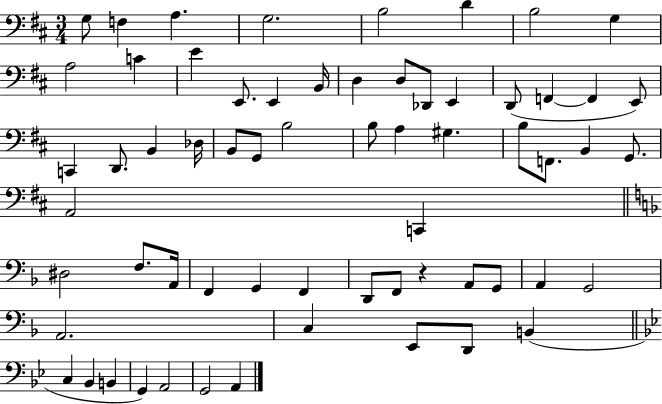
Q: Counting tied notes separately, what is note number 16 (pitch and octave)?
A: D3